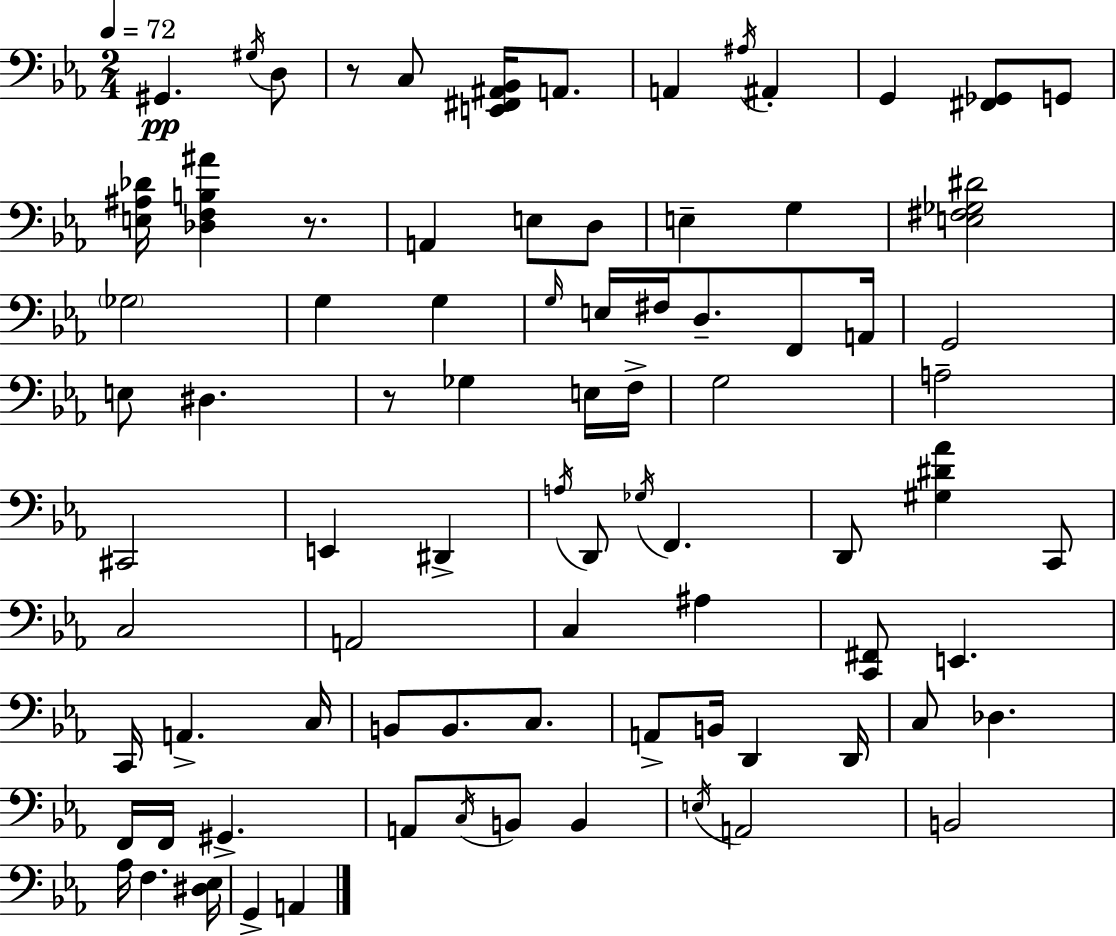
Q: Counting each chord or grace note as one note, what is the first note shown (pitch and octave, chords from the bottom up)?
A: G#2